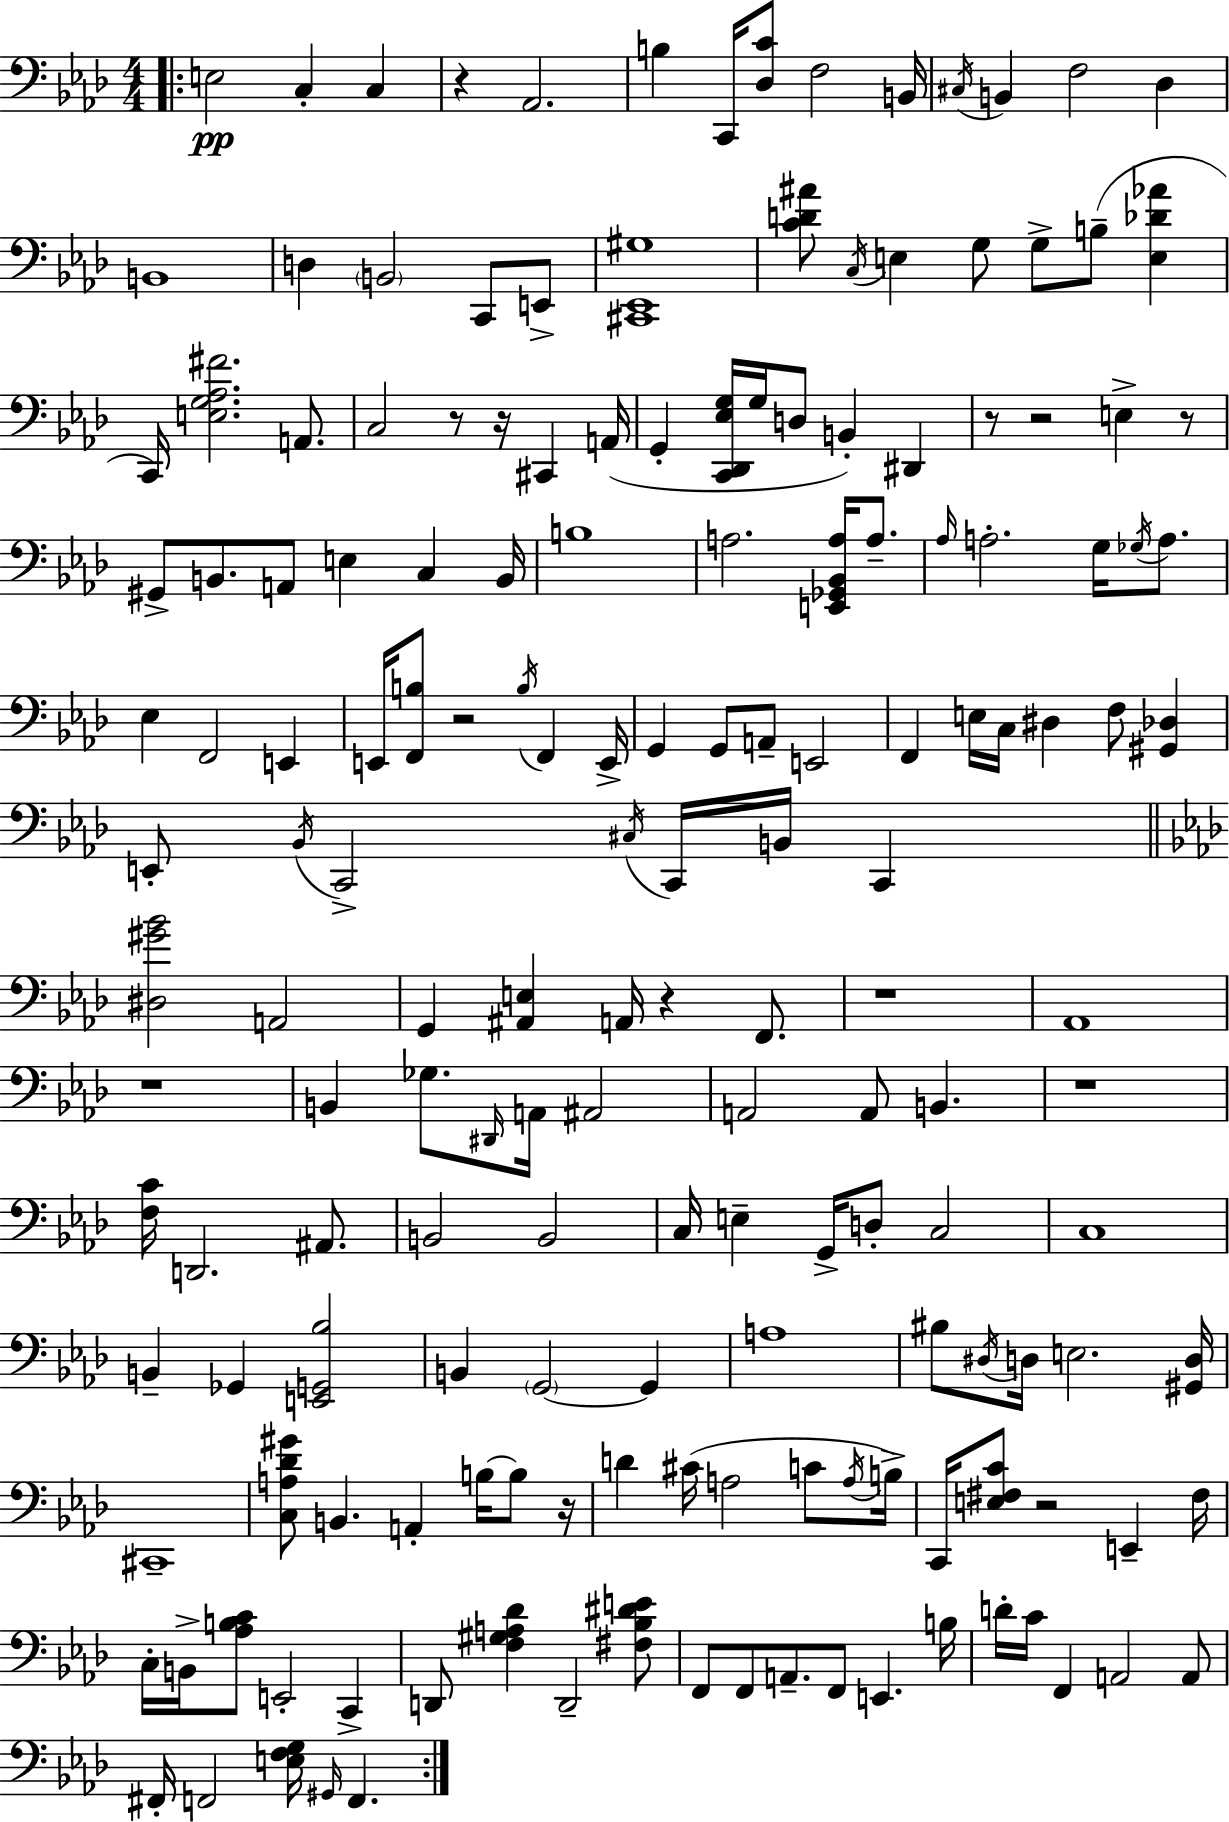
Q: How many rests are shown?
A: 13